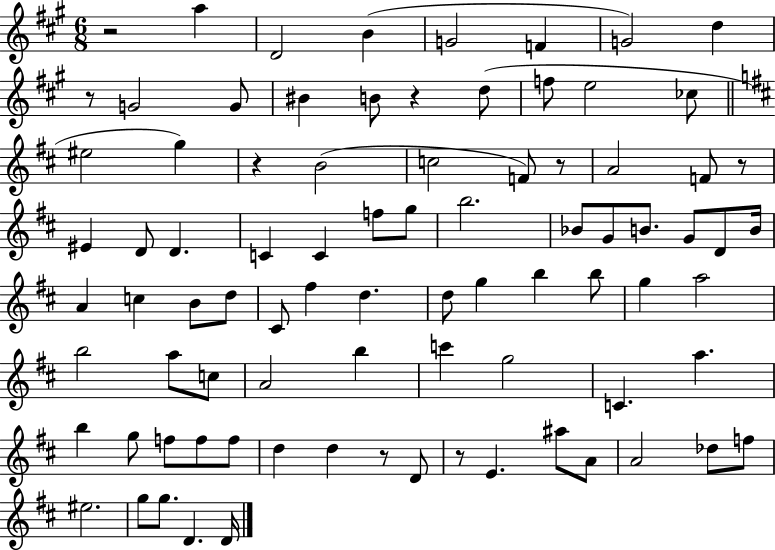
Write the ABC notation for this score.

X:1
T:
M:6/8
L:1/8
K:A
z4 a2 | D4 (B2 | =G4 =F2 | =G4) d2 |
z =G4 =G | ^B2 =B z2 (d | =f e4 _c ||
K:D
^e4 g2) | z2 (B4 | =c4 =F) z | A4 =F z |
^E2 D D3 | =C2 =C2 =f g | b6 | _B G =B3/2 G D =B/2 |
A2 =c2 B d | C f2 d3 | d g2 b2 b | g2 a4 |
b4 a =c | A4 b2 | =c'2 g4 | =C3 a3 |
b2 g =f =f =f | d2 d2 z D | z E3 ^a =A | A4 _d =f |
^e6 | g g3/2 D3 D/2 |]